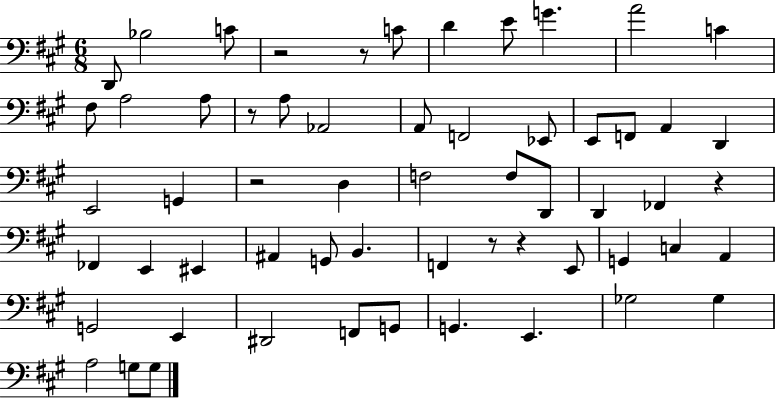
D2/e Bb3/h C4/e R/h R/e C4/e D4/q E4/e G4/q. A4/h C4/q F#3/e A3/h A3/e R/e A3/e Ab2/h A2/e F2/h Eb2/e E2/e F2/e A2/q D2/q E2/h G2/q R/h D3/q F3/h F3/e D2/e D2/q Fb2/q R/q Fb2/q E2/q E#2/q A#2/q G2/e B2/q. F2/q R/e R/q E2/e G2/q C3/q A2/q G2/h E2/q D#2/h F2/e G2/e G2/q. E2/q. Gb3/h Gb3/q A3/h G3/e G3/e